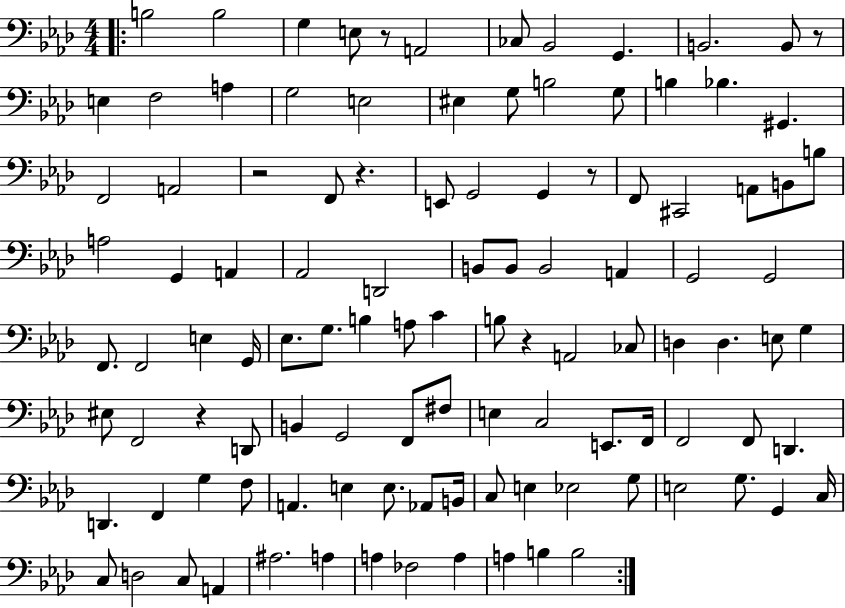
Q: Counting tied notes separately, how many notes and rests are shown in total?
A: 110